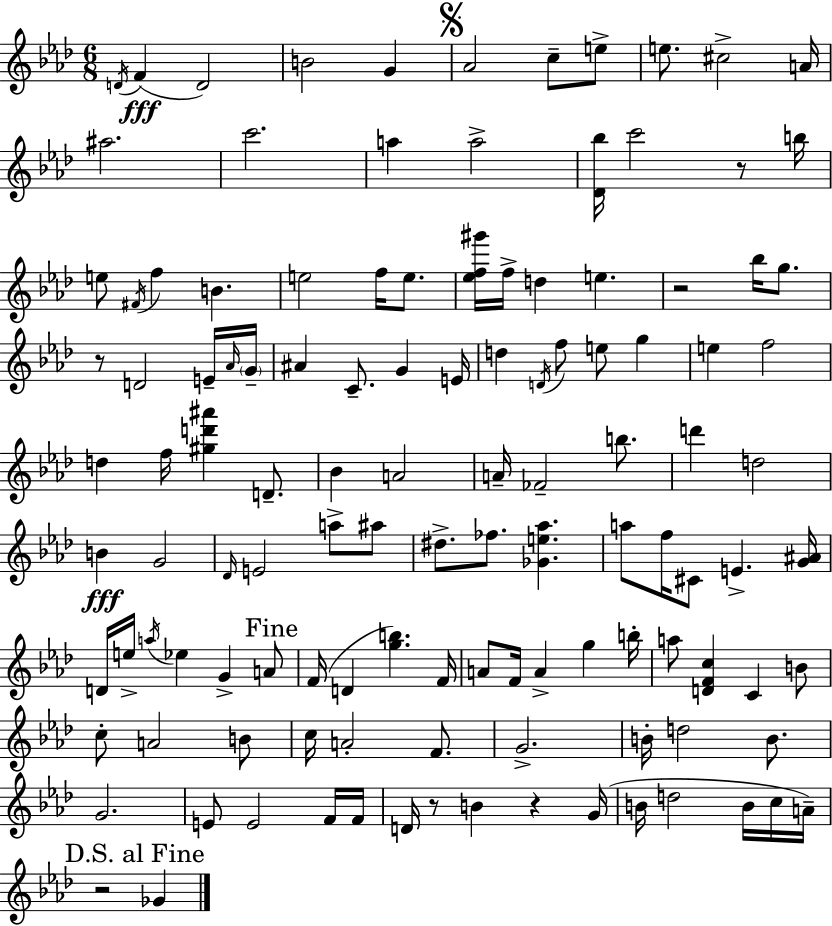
{
  \clef treble
  \numericTimeSignature
  \time 6/8
  \key f \minor
  \acciaccatura { d'16 }(\fff f'4 d'2) | b'2 g'4 | \mark \markup { \musicglyph "scripts.segno" } aes'2 c''8-- e''8-> | e''8. cis''2-> a'16 | \break ais''2. | c'''2. | a''4 a''2-> | <des' bes''>16 c'''2 r8 b''16 | \break e''8 \acciaccatura { fis'16 } f''4 b'4. | e''2 f''16 e''8. | <ees'' f'' gis'''>16 f''16-> d''4 e''4. | r2 bes''16 g''8. | \break r8 d'2 e'16-- \grace { aes'16 } \parenthesize g'16-- | ais'4 c'8.-- g'4 e'16 | d''4 \acciaccatura { d'16 } f''8 e''8 g''4 | e''4 f''2 | \break d''4 f''16 <gis'' d''' ais'''>4 d'8.-- | bes'4 a'2 | a'16-- fes'2-- b''8. | d'''4 d''2 | \break b'4\fff g'2 | \grace { des'16 } e'2 a''8-> ais''8 | dis''8.-> fes''8. <ges' e'' aes''>4. | a''8 f''16 cis'8 e'4.-> <g' ais'>16 | \break d'16 e''16-> \acciaccatura { a''16 } ees''4 g'4-> a'8 | \once \override Score.RehearsalMark.break-visibility = #begin-of-line-invisible \once \override Score.RehearsalMark.self-alignment-X = #RIGHT \mark "Fine" f'16( d'4 <g'' b''>4.) f'16 | a'8 f'16 a'4-> g''4 b''16-. | a''8 <d' f' c''>4 c'4 b'8 | \break c''8-. a'2 b'8 | c''16 a'2-. f'8. | g'2.-> | b'16-. d''2 b'8. | \break g'2. | e'8 e'2 f'16 f'16 | d'16 r8 b'4 r4 g'16( | b'16 d''2 b'16 c''16 a'16--) | \break r2 ges'4 | \once \override Score.RehearsalMark.break-visibility = #begin-of-line-invisible \once \override Score.RehearsalMark.self-alignment-X = #RIGHT \mark "D.S. al Fine" \bar "|."
}